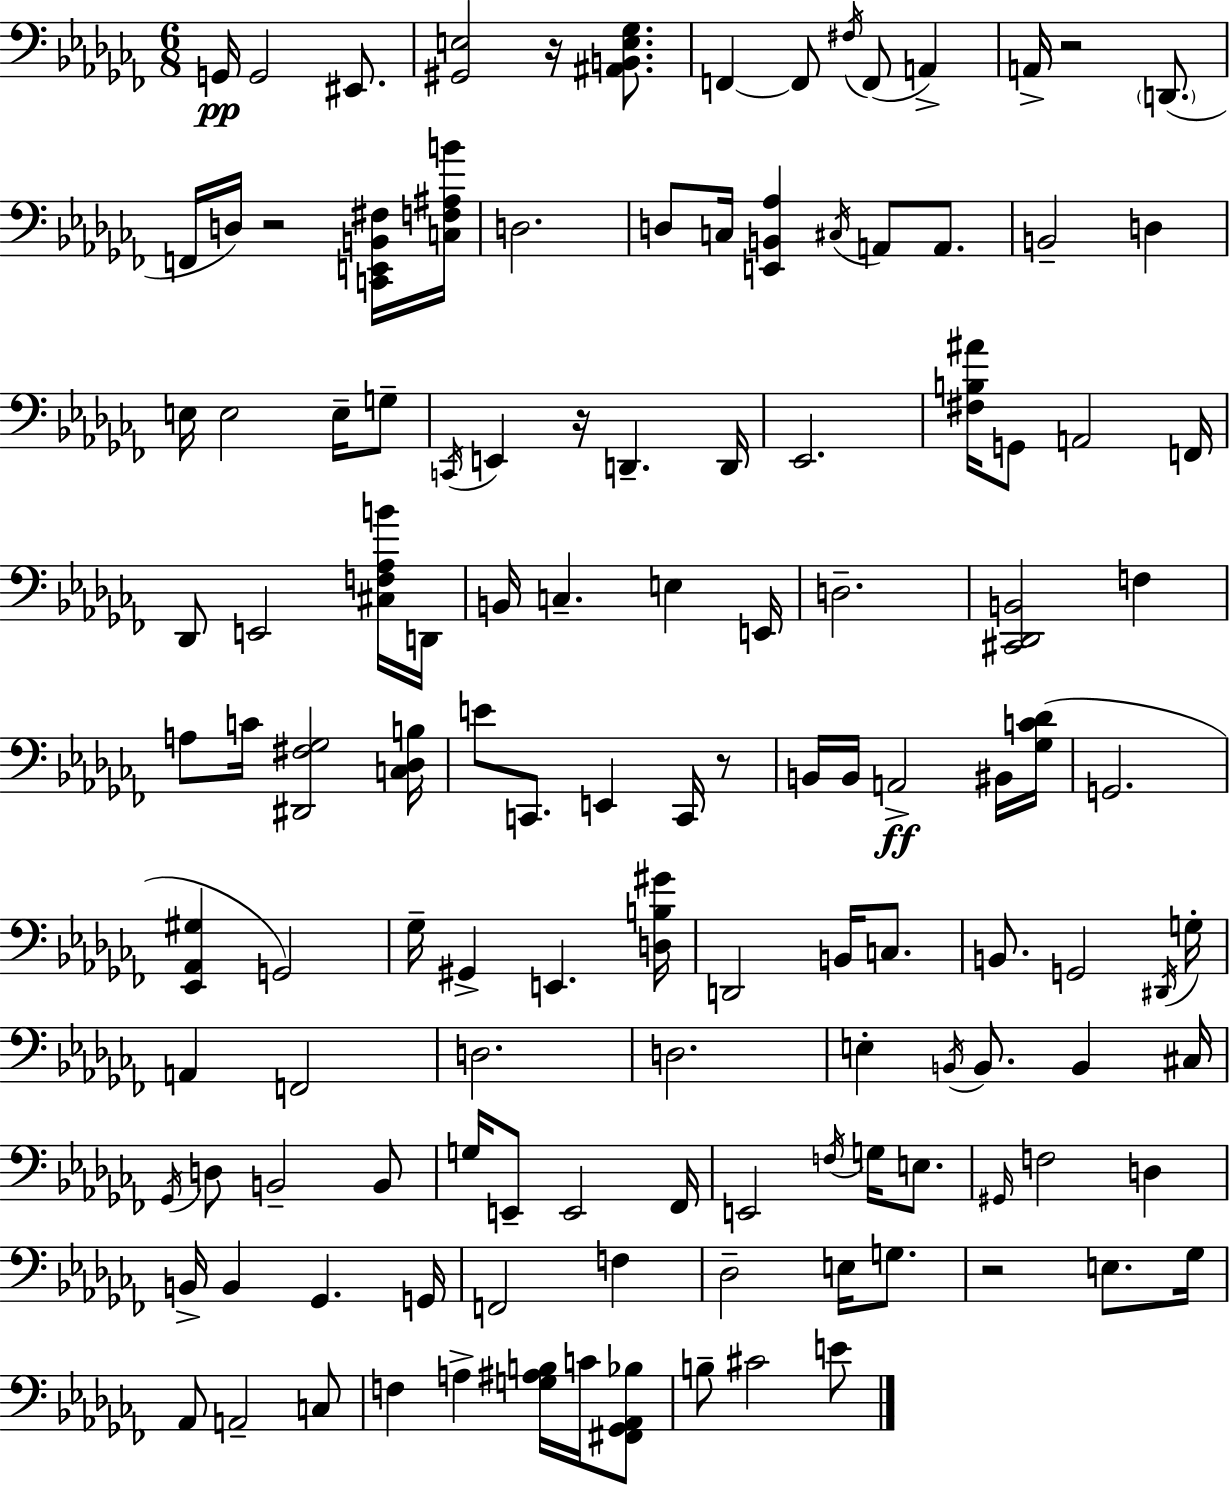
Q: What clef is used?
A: bass